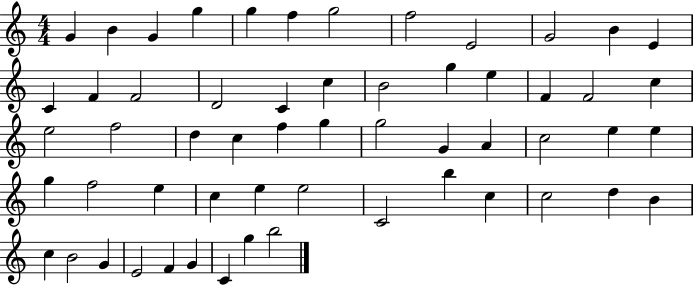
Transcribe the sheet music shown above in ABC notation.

X:1
T:
M:4/4
L:1/8
K:C
G2 B2 G2 g2 | g2 f2 g4 | f4 E4 | G4 B2 E2 |
C2 F2 F4 | D4 C2 c2 | B4 g2 e2 | F2 F4 c2 |
e4 f4 | d2 c2 f2 g2 | g4 G2 A2 | c4 e2 e2 |
g2 f4 e2 | c2 e2 e4 | C4 b2 c2 | c4 d2 B2 |
c2 B4 G2 | E4 F2 G2 | C2 g2 b4 |]